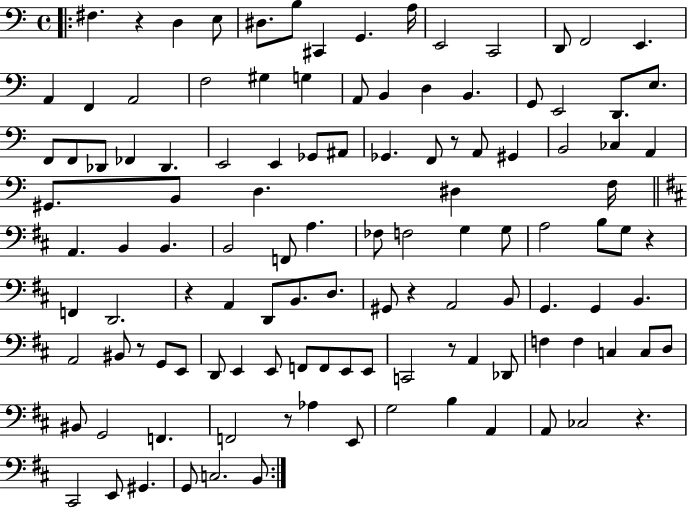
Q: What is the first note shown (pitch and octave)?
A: F#3